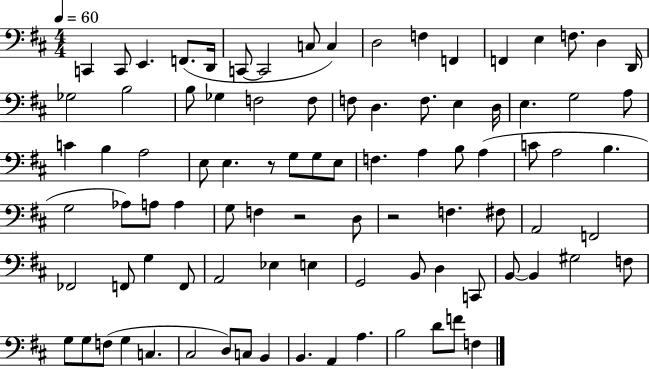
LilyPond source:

{
  \clef bass
  \numericTimeSignature
  \time 4/4
  \key d \major
  \tempo 4 = 60
  c,4 c,8 e,4. f,8.( d,16 | c,8~ c,2 c8 c4) | d2 f4 f,4 | f,4 e4 f8. d4 d,16 | \break ges2 b2 | b8 ges4 f2 f8 | f8 d4. f8. e4 d16 | e4. g2 a8 | \break c'4 b4 a2 | e8 e4. r8 g8 g8 e8 | f4. a4 b8 a4( | c'8 a2 b4. | \break g2 aes8) a8 a4 | g8 f4 r2 d8 | r2 f4. fis8 | a,2 f,2 | \break fes,2 f,8 g4 f,8 | a,2 ees4 e4 | g,2 b,8 d4 c,8 | b,8~ b,4 gis2 f8 | \break g8 g8 f8( g4 c4. | cis2 d8) c8 b,4 | b,4. a,4 a4. | b2 d'8 f'8 f4 | \break \bar "|."
}